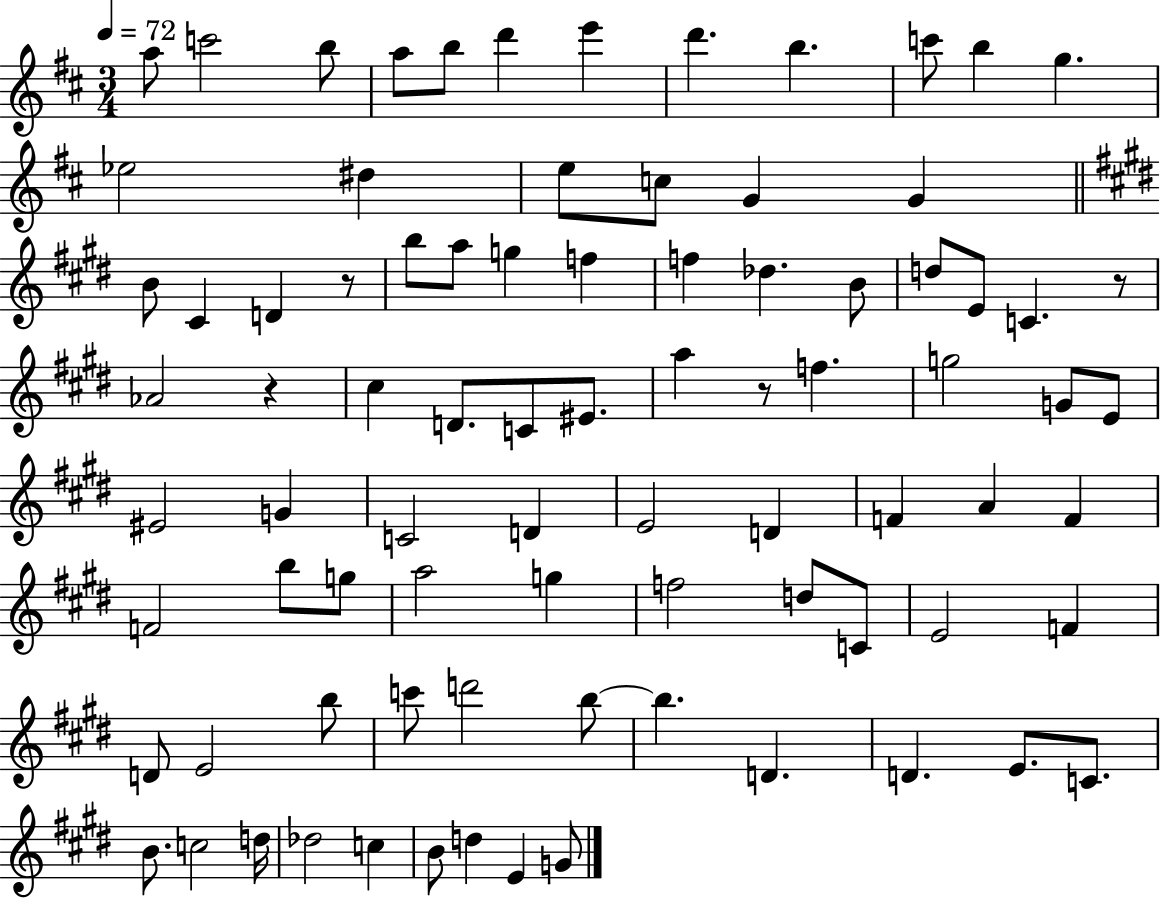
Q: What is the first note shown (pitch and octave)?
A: A5